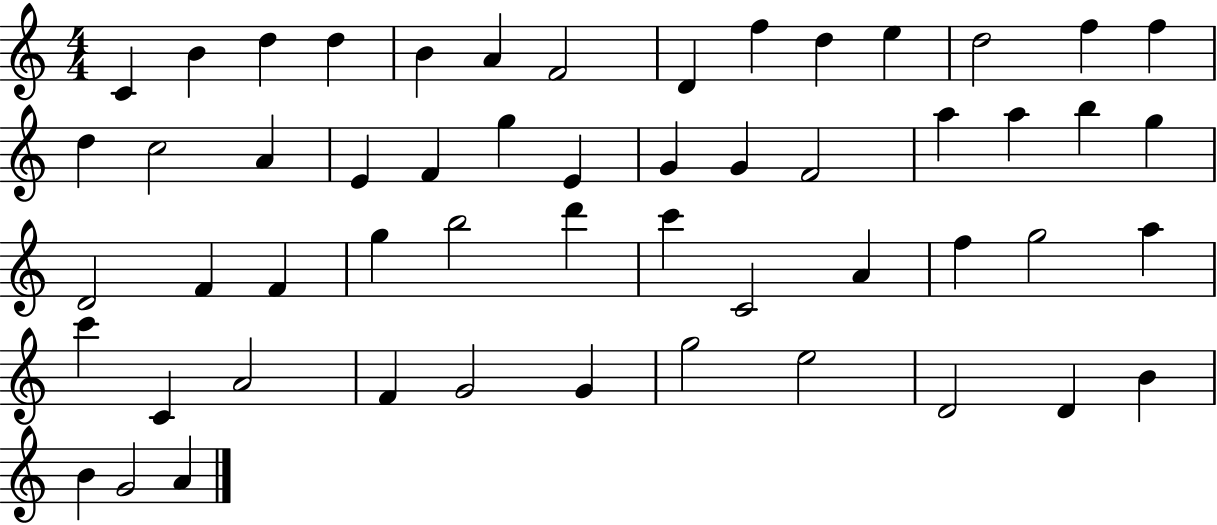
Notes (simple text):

C4/q B4/q D5/q D5/q B4/q A4/q F4/h D4/q F5/q D5/q E5/q D5/h F5/q F5/q D5/q C5/h A4/q E4/q F4/q G5/q E4/q G4/q G4/q F4/h A5/q A5/q B5/q G5/q D4/h F4/q F4/q G5/q B5/h D6/q C6/q C4/h A4/q F5/q G5/h A5/q C6/q C4/q A4/h F4/q G4/h G4/q G5/h E5/h D4/h D4/q B4/q B4/q G4/h A4/q